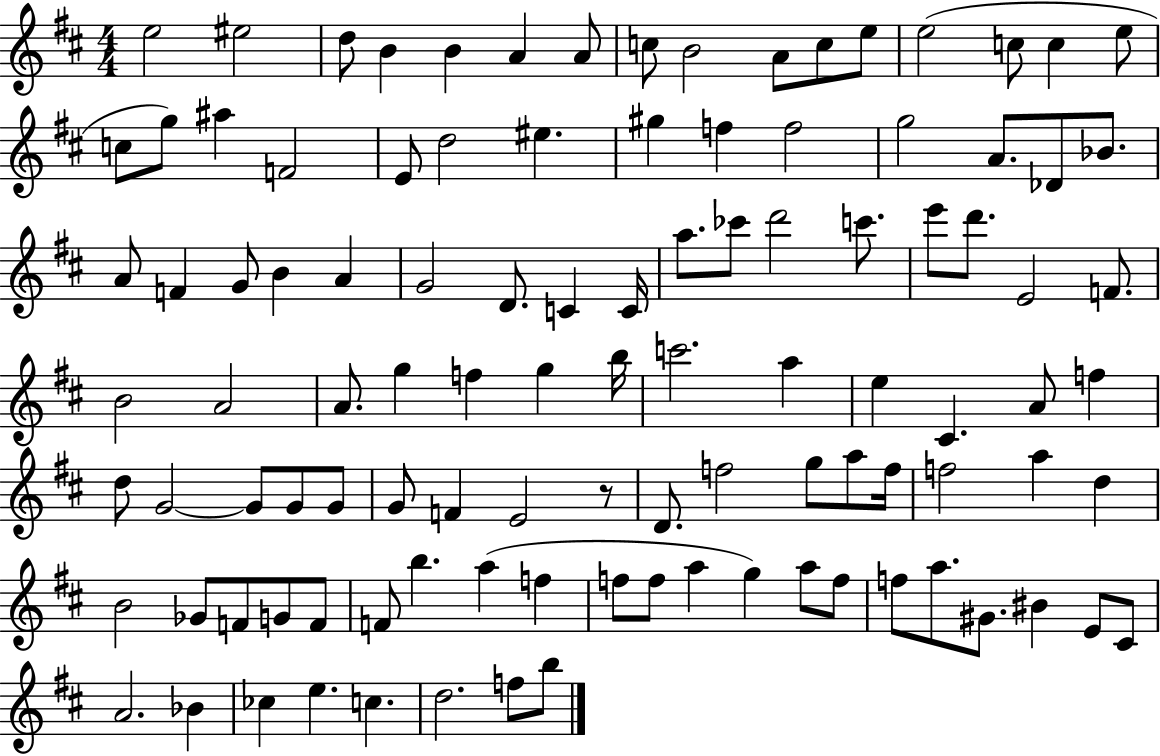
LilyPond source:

{
  \clef treble
  \numericTimeSignature
  \time 4/4
  \key d \major
  e''2 eis''2 | d''8 b'4 b'4 a'4 a'8 | c''8 b'2 a'8 c''8 e''8 | e''2( c''8 c''4 e''8 | \break c''8 g''8) ais''4 f'2 | e'8 d''2 eis''4. | gis''4 f''4 f''2 | g''2 a'8. des'8 bes'8. | \break a'8 f'4 g'8 b'4 a'4 | g'2 d'8. c'4 c'16 | a''8. ces'''8 d'''2 c'''8. | e'''8 d'''8. e'2 f'8. | \break b'2 a'2 | a'8. g''4 f''4 g''4 b''16 | c'''2. a''4 | e''4 cis'4. a'8 f''4 | \break d''8 g'2~ g'8 g'8 g'8 | g'8 f'4 e'2 r8 | d'8. f''2 g''8 a''8 f''16 | f''2 a''4 d''4 | \break b'2 ges'8 f'8 g'8 f'8 | f'8 b''4. a''4( f''4 | f''8 f''8 a''4 g''4) a''8 f''8 | f''8 a''8. gis'8. bis'4 e'8 cis'8 | \break a'2. bes'4 | ces''4 e''4. c''4. | d''2. f''8 b''8 | \bar "|."
}